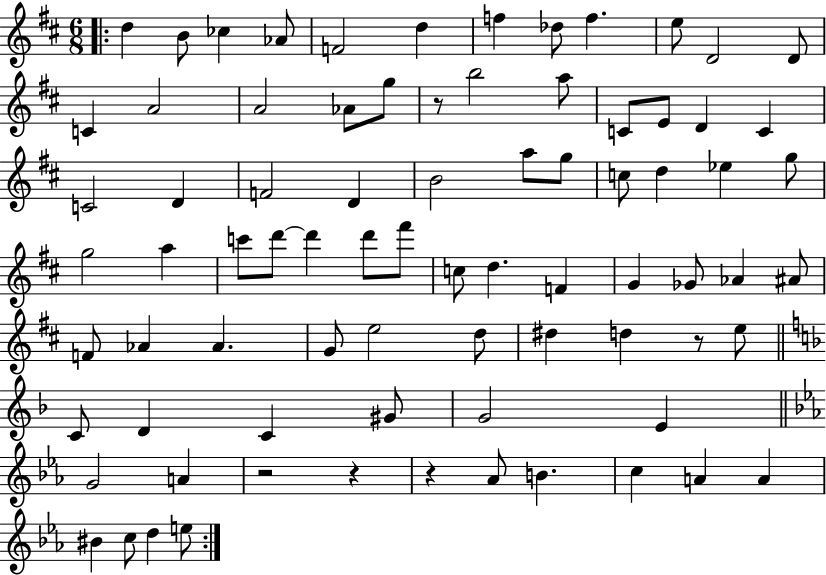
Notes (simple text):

D5/q B4/e Cb5/q Ab4/e F4/h D5/q F5/q Db5/e F5/q. E5/e D4/h D4/e C4/q A4/h A4/h Ab4/e G5/e R/e B5/h A5/e C4/e E4/e D4/q C4/q C4/h D4/q F4/h D4/q B4/h A5/e G5/e C5/e D5/q Eb5/q G5/e G5/h A5/q C6/e D6/e D6/q D6/e F#6/e C5/e D5/q. F4/q G4/q Gb4/e Ab4/q A#4/e F4/e Ab4/q Ab4/q. G4/e E5/h D5/e D#5/q D5/q R/e E5/e C4/e D4/q C4/q G#4/e G4/h E4/q G4/h A4/q R/h R/q R/q Ab4/e B4/q. C5/q A4/q A4/q B#4/q C5/e D5/q E5/e